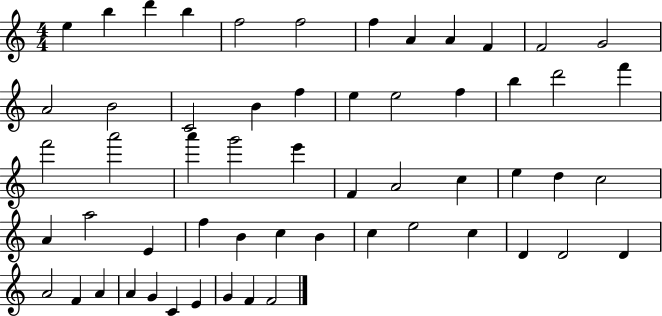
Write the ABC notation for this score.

X:1
T:
M:4/4
L:1/8
K:C
e2 b2 d'2 b2 | f4 f4 | f2 A2 A2 F2 | F4 G4 |
A4 B4 | C4 B2 f2 | e2 e4 f2 | b2 d'4 f'2 |
f'4 a'4 | a'2 g'4 e'2 | F2 A4 c2 | e2 d2 c4 |
A2 a4 E2 | f2 B2 c2 B2 | c2 e4 c2 | D2 D4 D2 |
A4 F2 A2 | A2 G2 C2 E2 | G2 F2 F4 |]